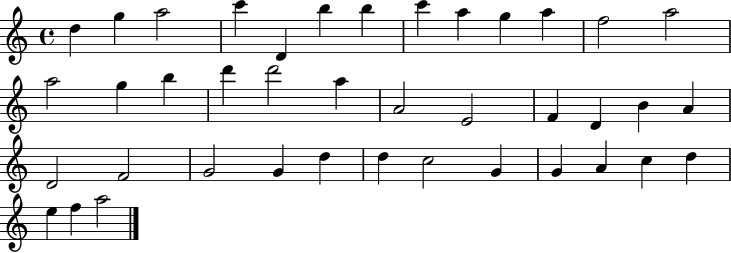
{
  \clef treble
  \time 4/4
  \defaultTimeSignature
  \key c \major
  d''4 g''4 a''2 | c'''4 d'4 b''4 b''4 | c'''4 a''4 g''4 a''4 | f''2 a''2 | \break a''2 g''4 b''4 | d'''4 d'''2 a''4 | a'2 e'2 | f'4 d'4 b'4 a'4 | \break d'2 f'2 | g'2 g'4 d''4 | d''4 c''2 g'4 | g'4 a'4 c''4 d''4 | \break e''4 f''4 a''2 | \bar "|."
}